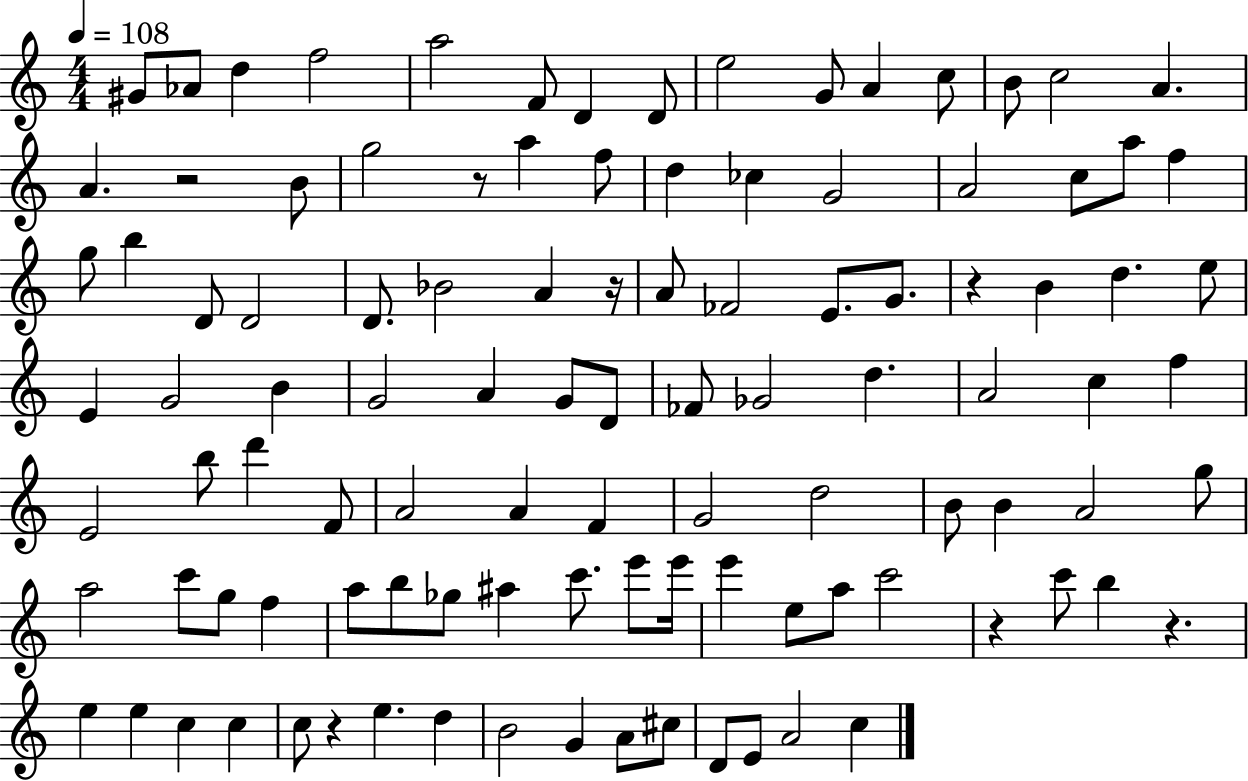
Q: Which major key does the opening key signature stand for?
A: C major